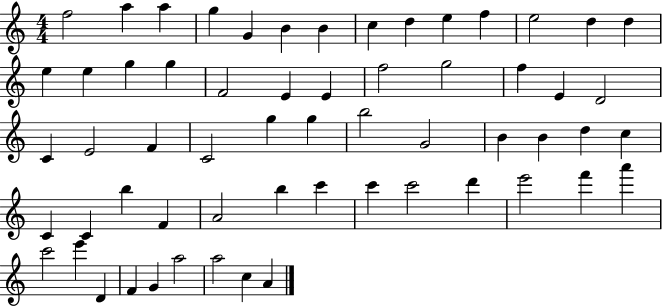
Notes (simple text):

F5/h A5/q A5/q G5/q G4/q B4/q B4/q C5/q D5/q E5/q F5/q E5/h D5/q D5/q E5/q E5/q G5/q G5/q F4/h E4/q E4/q F5/h G5/h F5/q E4/q D4/h C4/q E4/h F4/q C4/h G5/q G5/q B5/h G4/h B4/q B4/q D5/q C5/q C4/q C4/q B5/q F4/q A4/h B5/q C6/q C6/q C6/h D6/q E6/h F6/q A6/q C6/h E6/q D4/q F4/q G4/q A5/h A5/h C5/q A4/q